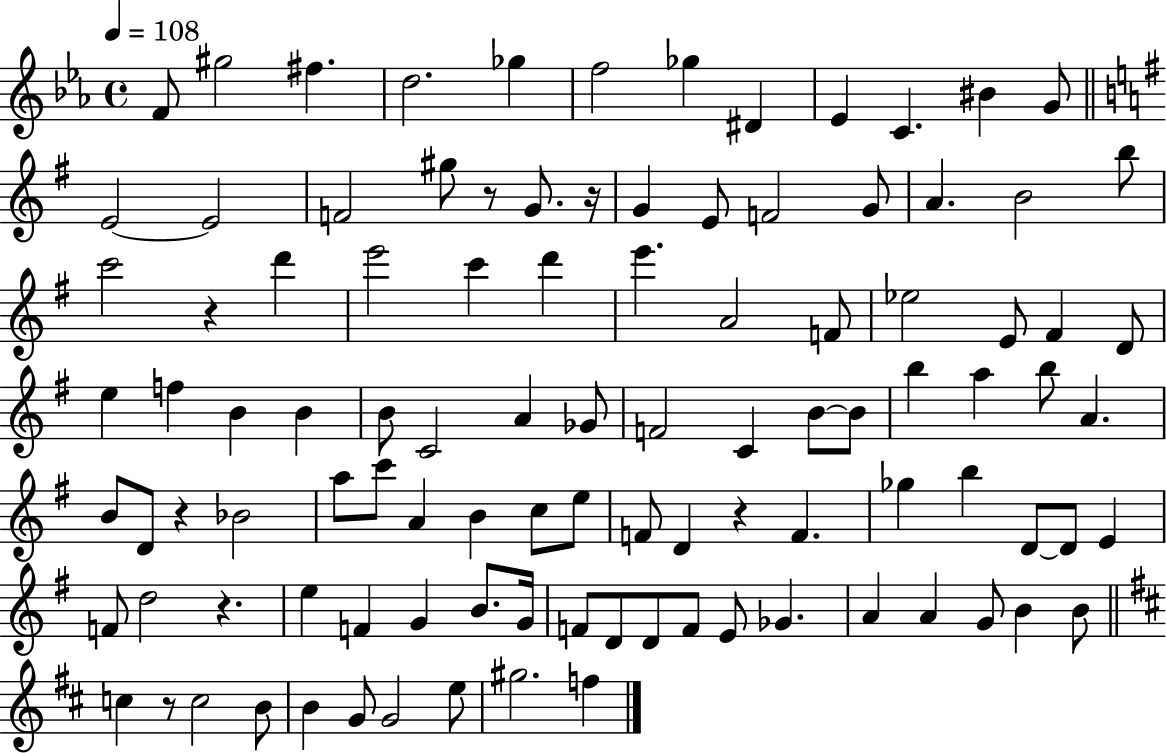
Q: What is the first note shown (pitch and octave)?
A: F4